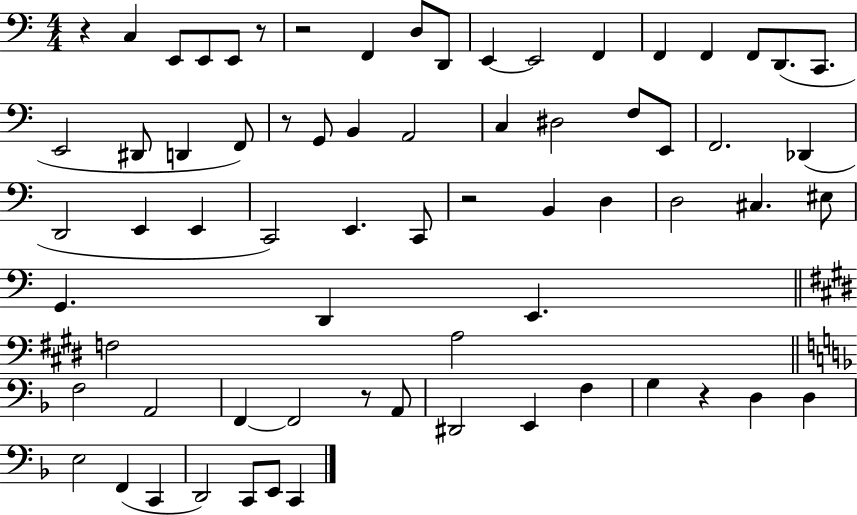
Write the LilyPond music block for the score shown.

{
  \clef bass
  \numericTimeSignature
  \time 4/4
  \key c \major
  r4 c4 e,8 e,8 e,8 r8 | r2 f,4 d8 d,8 | e,4~ e,2 f,4 | f,4 f,4 f,8 d,8.( c,8. | \break e,2 dis,8 d,4 f,8) | r8 g,8 b,4 a,2 | c4 dis2 f8 e,8 | f,2. des,4( | \break d,2 e,4 e,4 | c,2) e,4. c,8 | r2 b,4 d4 | d2 cis4. eis8 | \break g,4. d,4 e,4. | \bar "||" \break \key e \major f2 a2 | \bar "||" \break \key f \major f2 a,2 | f,4~ f,2 r8 a,8 | dis,2 e,4 f4 | g4 r4 d4 d4 | \break e2 f,4( c,4 | d,2) c,8 e,8 c,4 | \bar "|."
}